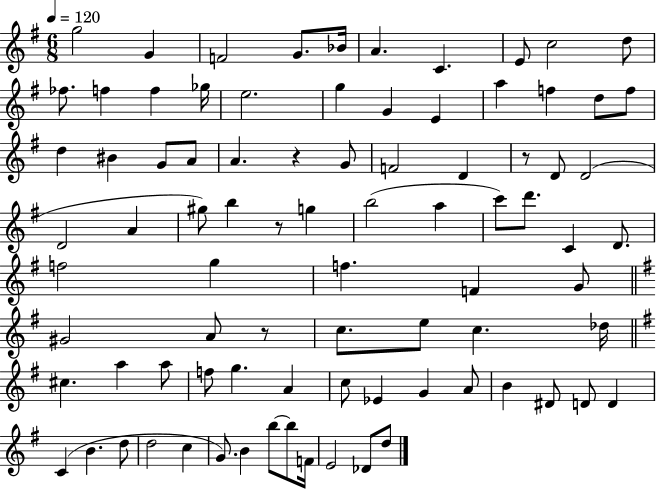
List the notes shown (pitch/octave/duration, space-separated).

G5/h G4/q F4/h G4/e. Bb4/s A4/q. C4/q. E4/e C5/h D5/e Fb5/e. F5/q F5/q Gb5/s E5/h. G5/q G4/q E4/q A5/q F5/q D5/e F5/e D5/q B#4/q G4/e A4/e A4/q. R/q G4/e F4/h D4/q R/e D4/e D4/h D4/h A4/q G#5/e B5/q R/e G5/q B5/h A5/q C6/e D6/e. C4/q D4/e. F5/h G5/q F5/q. F4/q G4/e G#4/h A4/e R/e C5/e. E5/e C5/q. Db5/s C#5/q. A5/q A5/e F5/e G5/q. A4/q C5/e Eb4/q G4/q A4/e B4/q D#4/e D4/e D4/q C4/q B4/q. D5/e D5/h C5/q G4/e. B4/q B5/e B5/e F4/s E4/h Db4/e D5/e